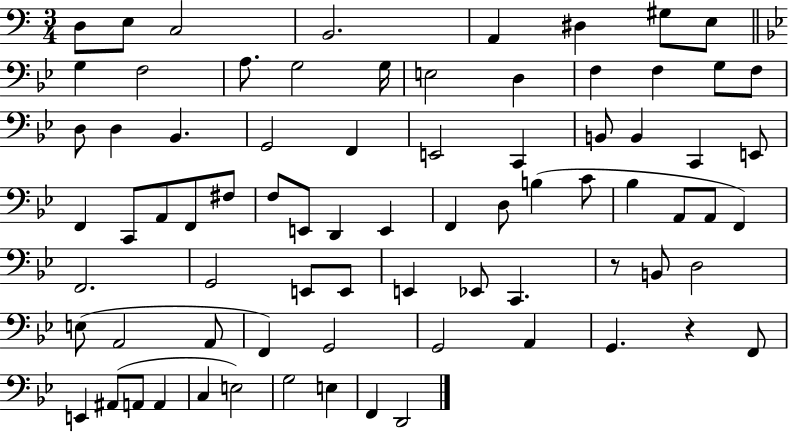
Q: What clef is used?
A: bass